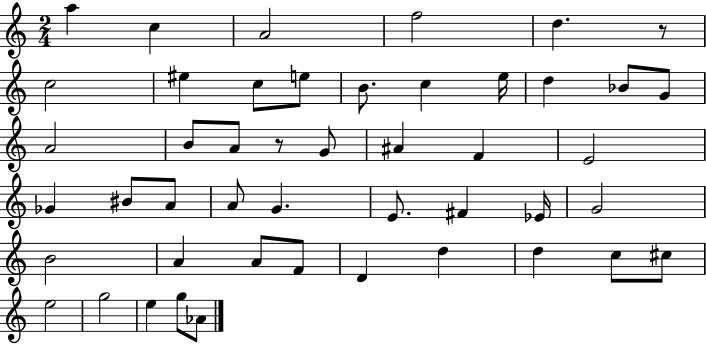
X:1
T:
M:2/4
L:1/8
K:C
a2 c2 | A4 | f4 | d3 z |
c4 | ^e2 c =e | B3/2 c2 e/2 | d2 _B G |
A4 | B A z G | ^A2 F2 | E4 |
_G2 ^B A | A G3 | E3/2 ^F2 _E/2 | G4 |
B4 | A2 A F | D2 d2 | d2 c ^c |
e4 | g4 | e2 g _A |]